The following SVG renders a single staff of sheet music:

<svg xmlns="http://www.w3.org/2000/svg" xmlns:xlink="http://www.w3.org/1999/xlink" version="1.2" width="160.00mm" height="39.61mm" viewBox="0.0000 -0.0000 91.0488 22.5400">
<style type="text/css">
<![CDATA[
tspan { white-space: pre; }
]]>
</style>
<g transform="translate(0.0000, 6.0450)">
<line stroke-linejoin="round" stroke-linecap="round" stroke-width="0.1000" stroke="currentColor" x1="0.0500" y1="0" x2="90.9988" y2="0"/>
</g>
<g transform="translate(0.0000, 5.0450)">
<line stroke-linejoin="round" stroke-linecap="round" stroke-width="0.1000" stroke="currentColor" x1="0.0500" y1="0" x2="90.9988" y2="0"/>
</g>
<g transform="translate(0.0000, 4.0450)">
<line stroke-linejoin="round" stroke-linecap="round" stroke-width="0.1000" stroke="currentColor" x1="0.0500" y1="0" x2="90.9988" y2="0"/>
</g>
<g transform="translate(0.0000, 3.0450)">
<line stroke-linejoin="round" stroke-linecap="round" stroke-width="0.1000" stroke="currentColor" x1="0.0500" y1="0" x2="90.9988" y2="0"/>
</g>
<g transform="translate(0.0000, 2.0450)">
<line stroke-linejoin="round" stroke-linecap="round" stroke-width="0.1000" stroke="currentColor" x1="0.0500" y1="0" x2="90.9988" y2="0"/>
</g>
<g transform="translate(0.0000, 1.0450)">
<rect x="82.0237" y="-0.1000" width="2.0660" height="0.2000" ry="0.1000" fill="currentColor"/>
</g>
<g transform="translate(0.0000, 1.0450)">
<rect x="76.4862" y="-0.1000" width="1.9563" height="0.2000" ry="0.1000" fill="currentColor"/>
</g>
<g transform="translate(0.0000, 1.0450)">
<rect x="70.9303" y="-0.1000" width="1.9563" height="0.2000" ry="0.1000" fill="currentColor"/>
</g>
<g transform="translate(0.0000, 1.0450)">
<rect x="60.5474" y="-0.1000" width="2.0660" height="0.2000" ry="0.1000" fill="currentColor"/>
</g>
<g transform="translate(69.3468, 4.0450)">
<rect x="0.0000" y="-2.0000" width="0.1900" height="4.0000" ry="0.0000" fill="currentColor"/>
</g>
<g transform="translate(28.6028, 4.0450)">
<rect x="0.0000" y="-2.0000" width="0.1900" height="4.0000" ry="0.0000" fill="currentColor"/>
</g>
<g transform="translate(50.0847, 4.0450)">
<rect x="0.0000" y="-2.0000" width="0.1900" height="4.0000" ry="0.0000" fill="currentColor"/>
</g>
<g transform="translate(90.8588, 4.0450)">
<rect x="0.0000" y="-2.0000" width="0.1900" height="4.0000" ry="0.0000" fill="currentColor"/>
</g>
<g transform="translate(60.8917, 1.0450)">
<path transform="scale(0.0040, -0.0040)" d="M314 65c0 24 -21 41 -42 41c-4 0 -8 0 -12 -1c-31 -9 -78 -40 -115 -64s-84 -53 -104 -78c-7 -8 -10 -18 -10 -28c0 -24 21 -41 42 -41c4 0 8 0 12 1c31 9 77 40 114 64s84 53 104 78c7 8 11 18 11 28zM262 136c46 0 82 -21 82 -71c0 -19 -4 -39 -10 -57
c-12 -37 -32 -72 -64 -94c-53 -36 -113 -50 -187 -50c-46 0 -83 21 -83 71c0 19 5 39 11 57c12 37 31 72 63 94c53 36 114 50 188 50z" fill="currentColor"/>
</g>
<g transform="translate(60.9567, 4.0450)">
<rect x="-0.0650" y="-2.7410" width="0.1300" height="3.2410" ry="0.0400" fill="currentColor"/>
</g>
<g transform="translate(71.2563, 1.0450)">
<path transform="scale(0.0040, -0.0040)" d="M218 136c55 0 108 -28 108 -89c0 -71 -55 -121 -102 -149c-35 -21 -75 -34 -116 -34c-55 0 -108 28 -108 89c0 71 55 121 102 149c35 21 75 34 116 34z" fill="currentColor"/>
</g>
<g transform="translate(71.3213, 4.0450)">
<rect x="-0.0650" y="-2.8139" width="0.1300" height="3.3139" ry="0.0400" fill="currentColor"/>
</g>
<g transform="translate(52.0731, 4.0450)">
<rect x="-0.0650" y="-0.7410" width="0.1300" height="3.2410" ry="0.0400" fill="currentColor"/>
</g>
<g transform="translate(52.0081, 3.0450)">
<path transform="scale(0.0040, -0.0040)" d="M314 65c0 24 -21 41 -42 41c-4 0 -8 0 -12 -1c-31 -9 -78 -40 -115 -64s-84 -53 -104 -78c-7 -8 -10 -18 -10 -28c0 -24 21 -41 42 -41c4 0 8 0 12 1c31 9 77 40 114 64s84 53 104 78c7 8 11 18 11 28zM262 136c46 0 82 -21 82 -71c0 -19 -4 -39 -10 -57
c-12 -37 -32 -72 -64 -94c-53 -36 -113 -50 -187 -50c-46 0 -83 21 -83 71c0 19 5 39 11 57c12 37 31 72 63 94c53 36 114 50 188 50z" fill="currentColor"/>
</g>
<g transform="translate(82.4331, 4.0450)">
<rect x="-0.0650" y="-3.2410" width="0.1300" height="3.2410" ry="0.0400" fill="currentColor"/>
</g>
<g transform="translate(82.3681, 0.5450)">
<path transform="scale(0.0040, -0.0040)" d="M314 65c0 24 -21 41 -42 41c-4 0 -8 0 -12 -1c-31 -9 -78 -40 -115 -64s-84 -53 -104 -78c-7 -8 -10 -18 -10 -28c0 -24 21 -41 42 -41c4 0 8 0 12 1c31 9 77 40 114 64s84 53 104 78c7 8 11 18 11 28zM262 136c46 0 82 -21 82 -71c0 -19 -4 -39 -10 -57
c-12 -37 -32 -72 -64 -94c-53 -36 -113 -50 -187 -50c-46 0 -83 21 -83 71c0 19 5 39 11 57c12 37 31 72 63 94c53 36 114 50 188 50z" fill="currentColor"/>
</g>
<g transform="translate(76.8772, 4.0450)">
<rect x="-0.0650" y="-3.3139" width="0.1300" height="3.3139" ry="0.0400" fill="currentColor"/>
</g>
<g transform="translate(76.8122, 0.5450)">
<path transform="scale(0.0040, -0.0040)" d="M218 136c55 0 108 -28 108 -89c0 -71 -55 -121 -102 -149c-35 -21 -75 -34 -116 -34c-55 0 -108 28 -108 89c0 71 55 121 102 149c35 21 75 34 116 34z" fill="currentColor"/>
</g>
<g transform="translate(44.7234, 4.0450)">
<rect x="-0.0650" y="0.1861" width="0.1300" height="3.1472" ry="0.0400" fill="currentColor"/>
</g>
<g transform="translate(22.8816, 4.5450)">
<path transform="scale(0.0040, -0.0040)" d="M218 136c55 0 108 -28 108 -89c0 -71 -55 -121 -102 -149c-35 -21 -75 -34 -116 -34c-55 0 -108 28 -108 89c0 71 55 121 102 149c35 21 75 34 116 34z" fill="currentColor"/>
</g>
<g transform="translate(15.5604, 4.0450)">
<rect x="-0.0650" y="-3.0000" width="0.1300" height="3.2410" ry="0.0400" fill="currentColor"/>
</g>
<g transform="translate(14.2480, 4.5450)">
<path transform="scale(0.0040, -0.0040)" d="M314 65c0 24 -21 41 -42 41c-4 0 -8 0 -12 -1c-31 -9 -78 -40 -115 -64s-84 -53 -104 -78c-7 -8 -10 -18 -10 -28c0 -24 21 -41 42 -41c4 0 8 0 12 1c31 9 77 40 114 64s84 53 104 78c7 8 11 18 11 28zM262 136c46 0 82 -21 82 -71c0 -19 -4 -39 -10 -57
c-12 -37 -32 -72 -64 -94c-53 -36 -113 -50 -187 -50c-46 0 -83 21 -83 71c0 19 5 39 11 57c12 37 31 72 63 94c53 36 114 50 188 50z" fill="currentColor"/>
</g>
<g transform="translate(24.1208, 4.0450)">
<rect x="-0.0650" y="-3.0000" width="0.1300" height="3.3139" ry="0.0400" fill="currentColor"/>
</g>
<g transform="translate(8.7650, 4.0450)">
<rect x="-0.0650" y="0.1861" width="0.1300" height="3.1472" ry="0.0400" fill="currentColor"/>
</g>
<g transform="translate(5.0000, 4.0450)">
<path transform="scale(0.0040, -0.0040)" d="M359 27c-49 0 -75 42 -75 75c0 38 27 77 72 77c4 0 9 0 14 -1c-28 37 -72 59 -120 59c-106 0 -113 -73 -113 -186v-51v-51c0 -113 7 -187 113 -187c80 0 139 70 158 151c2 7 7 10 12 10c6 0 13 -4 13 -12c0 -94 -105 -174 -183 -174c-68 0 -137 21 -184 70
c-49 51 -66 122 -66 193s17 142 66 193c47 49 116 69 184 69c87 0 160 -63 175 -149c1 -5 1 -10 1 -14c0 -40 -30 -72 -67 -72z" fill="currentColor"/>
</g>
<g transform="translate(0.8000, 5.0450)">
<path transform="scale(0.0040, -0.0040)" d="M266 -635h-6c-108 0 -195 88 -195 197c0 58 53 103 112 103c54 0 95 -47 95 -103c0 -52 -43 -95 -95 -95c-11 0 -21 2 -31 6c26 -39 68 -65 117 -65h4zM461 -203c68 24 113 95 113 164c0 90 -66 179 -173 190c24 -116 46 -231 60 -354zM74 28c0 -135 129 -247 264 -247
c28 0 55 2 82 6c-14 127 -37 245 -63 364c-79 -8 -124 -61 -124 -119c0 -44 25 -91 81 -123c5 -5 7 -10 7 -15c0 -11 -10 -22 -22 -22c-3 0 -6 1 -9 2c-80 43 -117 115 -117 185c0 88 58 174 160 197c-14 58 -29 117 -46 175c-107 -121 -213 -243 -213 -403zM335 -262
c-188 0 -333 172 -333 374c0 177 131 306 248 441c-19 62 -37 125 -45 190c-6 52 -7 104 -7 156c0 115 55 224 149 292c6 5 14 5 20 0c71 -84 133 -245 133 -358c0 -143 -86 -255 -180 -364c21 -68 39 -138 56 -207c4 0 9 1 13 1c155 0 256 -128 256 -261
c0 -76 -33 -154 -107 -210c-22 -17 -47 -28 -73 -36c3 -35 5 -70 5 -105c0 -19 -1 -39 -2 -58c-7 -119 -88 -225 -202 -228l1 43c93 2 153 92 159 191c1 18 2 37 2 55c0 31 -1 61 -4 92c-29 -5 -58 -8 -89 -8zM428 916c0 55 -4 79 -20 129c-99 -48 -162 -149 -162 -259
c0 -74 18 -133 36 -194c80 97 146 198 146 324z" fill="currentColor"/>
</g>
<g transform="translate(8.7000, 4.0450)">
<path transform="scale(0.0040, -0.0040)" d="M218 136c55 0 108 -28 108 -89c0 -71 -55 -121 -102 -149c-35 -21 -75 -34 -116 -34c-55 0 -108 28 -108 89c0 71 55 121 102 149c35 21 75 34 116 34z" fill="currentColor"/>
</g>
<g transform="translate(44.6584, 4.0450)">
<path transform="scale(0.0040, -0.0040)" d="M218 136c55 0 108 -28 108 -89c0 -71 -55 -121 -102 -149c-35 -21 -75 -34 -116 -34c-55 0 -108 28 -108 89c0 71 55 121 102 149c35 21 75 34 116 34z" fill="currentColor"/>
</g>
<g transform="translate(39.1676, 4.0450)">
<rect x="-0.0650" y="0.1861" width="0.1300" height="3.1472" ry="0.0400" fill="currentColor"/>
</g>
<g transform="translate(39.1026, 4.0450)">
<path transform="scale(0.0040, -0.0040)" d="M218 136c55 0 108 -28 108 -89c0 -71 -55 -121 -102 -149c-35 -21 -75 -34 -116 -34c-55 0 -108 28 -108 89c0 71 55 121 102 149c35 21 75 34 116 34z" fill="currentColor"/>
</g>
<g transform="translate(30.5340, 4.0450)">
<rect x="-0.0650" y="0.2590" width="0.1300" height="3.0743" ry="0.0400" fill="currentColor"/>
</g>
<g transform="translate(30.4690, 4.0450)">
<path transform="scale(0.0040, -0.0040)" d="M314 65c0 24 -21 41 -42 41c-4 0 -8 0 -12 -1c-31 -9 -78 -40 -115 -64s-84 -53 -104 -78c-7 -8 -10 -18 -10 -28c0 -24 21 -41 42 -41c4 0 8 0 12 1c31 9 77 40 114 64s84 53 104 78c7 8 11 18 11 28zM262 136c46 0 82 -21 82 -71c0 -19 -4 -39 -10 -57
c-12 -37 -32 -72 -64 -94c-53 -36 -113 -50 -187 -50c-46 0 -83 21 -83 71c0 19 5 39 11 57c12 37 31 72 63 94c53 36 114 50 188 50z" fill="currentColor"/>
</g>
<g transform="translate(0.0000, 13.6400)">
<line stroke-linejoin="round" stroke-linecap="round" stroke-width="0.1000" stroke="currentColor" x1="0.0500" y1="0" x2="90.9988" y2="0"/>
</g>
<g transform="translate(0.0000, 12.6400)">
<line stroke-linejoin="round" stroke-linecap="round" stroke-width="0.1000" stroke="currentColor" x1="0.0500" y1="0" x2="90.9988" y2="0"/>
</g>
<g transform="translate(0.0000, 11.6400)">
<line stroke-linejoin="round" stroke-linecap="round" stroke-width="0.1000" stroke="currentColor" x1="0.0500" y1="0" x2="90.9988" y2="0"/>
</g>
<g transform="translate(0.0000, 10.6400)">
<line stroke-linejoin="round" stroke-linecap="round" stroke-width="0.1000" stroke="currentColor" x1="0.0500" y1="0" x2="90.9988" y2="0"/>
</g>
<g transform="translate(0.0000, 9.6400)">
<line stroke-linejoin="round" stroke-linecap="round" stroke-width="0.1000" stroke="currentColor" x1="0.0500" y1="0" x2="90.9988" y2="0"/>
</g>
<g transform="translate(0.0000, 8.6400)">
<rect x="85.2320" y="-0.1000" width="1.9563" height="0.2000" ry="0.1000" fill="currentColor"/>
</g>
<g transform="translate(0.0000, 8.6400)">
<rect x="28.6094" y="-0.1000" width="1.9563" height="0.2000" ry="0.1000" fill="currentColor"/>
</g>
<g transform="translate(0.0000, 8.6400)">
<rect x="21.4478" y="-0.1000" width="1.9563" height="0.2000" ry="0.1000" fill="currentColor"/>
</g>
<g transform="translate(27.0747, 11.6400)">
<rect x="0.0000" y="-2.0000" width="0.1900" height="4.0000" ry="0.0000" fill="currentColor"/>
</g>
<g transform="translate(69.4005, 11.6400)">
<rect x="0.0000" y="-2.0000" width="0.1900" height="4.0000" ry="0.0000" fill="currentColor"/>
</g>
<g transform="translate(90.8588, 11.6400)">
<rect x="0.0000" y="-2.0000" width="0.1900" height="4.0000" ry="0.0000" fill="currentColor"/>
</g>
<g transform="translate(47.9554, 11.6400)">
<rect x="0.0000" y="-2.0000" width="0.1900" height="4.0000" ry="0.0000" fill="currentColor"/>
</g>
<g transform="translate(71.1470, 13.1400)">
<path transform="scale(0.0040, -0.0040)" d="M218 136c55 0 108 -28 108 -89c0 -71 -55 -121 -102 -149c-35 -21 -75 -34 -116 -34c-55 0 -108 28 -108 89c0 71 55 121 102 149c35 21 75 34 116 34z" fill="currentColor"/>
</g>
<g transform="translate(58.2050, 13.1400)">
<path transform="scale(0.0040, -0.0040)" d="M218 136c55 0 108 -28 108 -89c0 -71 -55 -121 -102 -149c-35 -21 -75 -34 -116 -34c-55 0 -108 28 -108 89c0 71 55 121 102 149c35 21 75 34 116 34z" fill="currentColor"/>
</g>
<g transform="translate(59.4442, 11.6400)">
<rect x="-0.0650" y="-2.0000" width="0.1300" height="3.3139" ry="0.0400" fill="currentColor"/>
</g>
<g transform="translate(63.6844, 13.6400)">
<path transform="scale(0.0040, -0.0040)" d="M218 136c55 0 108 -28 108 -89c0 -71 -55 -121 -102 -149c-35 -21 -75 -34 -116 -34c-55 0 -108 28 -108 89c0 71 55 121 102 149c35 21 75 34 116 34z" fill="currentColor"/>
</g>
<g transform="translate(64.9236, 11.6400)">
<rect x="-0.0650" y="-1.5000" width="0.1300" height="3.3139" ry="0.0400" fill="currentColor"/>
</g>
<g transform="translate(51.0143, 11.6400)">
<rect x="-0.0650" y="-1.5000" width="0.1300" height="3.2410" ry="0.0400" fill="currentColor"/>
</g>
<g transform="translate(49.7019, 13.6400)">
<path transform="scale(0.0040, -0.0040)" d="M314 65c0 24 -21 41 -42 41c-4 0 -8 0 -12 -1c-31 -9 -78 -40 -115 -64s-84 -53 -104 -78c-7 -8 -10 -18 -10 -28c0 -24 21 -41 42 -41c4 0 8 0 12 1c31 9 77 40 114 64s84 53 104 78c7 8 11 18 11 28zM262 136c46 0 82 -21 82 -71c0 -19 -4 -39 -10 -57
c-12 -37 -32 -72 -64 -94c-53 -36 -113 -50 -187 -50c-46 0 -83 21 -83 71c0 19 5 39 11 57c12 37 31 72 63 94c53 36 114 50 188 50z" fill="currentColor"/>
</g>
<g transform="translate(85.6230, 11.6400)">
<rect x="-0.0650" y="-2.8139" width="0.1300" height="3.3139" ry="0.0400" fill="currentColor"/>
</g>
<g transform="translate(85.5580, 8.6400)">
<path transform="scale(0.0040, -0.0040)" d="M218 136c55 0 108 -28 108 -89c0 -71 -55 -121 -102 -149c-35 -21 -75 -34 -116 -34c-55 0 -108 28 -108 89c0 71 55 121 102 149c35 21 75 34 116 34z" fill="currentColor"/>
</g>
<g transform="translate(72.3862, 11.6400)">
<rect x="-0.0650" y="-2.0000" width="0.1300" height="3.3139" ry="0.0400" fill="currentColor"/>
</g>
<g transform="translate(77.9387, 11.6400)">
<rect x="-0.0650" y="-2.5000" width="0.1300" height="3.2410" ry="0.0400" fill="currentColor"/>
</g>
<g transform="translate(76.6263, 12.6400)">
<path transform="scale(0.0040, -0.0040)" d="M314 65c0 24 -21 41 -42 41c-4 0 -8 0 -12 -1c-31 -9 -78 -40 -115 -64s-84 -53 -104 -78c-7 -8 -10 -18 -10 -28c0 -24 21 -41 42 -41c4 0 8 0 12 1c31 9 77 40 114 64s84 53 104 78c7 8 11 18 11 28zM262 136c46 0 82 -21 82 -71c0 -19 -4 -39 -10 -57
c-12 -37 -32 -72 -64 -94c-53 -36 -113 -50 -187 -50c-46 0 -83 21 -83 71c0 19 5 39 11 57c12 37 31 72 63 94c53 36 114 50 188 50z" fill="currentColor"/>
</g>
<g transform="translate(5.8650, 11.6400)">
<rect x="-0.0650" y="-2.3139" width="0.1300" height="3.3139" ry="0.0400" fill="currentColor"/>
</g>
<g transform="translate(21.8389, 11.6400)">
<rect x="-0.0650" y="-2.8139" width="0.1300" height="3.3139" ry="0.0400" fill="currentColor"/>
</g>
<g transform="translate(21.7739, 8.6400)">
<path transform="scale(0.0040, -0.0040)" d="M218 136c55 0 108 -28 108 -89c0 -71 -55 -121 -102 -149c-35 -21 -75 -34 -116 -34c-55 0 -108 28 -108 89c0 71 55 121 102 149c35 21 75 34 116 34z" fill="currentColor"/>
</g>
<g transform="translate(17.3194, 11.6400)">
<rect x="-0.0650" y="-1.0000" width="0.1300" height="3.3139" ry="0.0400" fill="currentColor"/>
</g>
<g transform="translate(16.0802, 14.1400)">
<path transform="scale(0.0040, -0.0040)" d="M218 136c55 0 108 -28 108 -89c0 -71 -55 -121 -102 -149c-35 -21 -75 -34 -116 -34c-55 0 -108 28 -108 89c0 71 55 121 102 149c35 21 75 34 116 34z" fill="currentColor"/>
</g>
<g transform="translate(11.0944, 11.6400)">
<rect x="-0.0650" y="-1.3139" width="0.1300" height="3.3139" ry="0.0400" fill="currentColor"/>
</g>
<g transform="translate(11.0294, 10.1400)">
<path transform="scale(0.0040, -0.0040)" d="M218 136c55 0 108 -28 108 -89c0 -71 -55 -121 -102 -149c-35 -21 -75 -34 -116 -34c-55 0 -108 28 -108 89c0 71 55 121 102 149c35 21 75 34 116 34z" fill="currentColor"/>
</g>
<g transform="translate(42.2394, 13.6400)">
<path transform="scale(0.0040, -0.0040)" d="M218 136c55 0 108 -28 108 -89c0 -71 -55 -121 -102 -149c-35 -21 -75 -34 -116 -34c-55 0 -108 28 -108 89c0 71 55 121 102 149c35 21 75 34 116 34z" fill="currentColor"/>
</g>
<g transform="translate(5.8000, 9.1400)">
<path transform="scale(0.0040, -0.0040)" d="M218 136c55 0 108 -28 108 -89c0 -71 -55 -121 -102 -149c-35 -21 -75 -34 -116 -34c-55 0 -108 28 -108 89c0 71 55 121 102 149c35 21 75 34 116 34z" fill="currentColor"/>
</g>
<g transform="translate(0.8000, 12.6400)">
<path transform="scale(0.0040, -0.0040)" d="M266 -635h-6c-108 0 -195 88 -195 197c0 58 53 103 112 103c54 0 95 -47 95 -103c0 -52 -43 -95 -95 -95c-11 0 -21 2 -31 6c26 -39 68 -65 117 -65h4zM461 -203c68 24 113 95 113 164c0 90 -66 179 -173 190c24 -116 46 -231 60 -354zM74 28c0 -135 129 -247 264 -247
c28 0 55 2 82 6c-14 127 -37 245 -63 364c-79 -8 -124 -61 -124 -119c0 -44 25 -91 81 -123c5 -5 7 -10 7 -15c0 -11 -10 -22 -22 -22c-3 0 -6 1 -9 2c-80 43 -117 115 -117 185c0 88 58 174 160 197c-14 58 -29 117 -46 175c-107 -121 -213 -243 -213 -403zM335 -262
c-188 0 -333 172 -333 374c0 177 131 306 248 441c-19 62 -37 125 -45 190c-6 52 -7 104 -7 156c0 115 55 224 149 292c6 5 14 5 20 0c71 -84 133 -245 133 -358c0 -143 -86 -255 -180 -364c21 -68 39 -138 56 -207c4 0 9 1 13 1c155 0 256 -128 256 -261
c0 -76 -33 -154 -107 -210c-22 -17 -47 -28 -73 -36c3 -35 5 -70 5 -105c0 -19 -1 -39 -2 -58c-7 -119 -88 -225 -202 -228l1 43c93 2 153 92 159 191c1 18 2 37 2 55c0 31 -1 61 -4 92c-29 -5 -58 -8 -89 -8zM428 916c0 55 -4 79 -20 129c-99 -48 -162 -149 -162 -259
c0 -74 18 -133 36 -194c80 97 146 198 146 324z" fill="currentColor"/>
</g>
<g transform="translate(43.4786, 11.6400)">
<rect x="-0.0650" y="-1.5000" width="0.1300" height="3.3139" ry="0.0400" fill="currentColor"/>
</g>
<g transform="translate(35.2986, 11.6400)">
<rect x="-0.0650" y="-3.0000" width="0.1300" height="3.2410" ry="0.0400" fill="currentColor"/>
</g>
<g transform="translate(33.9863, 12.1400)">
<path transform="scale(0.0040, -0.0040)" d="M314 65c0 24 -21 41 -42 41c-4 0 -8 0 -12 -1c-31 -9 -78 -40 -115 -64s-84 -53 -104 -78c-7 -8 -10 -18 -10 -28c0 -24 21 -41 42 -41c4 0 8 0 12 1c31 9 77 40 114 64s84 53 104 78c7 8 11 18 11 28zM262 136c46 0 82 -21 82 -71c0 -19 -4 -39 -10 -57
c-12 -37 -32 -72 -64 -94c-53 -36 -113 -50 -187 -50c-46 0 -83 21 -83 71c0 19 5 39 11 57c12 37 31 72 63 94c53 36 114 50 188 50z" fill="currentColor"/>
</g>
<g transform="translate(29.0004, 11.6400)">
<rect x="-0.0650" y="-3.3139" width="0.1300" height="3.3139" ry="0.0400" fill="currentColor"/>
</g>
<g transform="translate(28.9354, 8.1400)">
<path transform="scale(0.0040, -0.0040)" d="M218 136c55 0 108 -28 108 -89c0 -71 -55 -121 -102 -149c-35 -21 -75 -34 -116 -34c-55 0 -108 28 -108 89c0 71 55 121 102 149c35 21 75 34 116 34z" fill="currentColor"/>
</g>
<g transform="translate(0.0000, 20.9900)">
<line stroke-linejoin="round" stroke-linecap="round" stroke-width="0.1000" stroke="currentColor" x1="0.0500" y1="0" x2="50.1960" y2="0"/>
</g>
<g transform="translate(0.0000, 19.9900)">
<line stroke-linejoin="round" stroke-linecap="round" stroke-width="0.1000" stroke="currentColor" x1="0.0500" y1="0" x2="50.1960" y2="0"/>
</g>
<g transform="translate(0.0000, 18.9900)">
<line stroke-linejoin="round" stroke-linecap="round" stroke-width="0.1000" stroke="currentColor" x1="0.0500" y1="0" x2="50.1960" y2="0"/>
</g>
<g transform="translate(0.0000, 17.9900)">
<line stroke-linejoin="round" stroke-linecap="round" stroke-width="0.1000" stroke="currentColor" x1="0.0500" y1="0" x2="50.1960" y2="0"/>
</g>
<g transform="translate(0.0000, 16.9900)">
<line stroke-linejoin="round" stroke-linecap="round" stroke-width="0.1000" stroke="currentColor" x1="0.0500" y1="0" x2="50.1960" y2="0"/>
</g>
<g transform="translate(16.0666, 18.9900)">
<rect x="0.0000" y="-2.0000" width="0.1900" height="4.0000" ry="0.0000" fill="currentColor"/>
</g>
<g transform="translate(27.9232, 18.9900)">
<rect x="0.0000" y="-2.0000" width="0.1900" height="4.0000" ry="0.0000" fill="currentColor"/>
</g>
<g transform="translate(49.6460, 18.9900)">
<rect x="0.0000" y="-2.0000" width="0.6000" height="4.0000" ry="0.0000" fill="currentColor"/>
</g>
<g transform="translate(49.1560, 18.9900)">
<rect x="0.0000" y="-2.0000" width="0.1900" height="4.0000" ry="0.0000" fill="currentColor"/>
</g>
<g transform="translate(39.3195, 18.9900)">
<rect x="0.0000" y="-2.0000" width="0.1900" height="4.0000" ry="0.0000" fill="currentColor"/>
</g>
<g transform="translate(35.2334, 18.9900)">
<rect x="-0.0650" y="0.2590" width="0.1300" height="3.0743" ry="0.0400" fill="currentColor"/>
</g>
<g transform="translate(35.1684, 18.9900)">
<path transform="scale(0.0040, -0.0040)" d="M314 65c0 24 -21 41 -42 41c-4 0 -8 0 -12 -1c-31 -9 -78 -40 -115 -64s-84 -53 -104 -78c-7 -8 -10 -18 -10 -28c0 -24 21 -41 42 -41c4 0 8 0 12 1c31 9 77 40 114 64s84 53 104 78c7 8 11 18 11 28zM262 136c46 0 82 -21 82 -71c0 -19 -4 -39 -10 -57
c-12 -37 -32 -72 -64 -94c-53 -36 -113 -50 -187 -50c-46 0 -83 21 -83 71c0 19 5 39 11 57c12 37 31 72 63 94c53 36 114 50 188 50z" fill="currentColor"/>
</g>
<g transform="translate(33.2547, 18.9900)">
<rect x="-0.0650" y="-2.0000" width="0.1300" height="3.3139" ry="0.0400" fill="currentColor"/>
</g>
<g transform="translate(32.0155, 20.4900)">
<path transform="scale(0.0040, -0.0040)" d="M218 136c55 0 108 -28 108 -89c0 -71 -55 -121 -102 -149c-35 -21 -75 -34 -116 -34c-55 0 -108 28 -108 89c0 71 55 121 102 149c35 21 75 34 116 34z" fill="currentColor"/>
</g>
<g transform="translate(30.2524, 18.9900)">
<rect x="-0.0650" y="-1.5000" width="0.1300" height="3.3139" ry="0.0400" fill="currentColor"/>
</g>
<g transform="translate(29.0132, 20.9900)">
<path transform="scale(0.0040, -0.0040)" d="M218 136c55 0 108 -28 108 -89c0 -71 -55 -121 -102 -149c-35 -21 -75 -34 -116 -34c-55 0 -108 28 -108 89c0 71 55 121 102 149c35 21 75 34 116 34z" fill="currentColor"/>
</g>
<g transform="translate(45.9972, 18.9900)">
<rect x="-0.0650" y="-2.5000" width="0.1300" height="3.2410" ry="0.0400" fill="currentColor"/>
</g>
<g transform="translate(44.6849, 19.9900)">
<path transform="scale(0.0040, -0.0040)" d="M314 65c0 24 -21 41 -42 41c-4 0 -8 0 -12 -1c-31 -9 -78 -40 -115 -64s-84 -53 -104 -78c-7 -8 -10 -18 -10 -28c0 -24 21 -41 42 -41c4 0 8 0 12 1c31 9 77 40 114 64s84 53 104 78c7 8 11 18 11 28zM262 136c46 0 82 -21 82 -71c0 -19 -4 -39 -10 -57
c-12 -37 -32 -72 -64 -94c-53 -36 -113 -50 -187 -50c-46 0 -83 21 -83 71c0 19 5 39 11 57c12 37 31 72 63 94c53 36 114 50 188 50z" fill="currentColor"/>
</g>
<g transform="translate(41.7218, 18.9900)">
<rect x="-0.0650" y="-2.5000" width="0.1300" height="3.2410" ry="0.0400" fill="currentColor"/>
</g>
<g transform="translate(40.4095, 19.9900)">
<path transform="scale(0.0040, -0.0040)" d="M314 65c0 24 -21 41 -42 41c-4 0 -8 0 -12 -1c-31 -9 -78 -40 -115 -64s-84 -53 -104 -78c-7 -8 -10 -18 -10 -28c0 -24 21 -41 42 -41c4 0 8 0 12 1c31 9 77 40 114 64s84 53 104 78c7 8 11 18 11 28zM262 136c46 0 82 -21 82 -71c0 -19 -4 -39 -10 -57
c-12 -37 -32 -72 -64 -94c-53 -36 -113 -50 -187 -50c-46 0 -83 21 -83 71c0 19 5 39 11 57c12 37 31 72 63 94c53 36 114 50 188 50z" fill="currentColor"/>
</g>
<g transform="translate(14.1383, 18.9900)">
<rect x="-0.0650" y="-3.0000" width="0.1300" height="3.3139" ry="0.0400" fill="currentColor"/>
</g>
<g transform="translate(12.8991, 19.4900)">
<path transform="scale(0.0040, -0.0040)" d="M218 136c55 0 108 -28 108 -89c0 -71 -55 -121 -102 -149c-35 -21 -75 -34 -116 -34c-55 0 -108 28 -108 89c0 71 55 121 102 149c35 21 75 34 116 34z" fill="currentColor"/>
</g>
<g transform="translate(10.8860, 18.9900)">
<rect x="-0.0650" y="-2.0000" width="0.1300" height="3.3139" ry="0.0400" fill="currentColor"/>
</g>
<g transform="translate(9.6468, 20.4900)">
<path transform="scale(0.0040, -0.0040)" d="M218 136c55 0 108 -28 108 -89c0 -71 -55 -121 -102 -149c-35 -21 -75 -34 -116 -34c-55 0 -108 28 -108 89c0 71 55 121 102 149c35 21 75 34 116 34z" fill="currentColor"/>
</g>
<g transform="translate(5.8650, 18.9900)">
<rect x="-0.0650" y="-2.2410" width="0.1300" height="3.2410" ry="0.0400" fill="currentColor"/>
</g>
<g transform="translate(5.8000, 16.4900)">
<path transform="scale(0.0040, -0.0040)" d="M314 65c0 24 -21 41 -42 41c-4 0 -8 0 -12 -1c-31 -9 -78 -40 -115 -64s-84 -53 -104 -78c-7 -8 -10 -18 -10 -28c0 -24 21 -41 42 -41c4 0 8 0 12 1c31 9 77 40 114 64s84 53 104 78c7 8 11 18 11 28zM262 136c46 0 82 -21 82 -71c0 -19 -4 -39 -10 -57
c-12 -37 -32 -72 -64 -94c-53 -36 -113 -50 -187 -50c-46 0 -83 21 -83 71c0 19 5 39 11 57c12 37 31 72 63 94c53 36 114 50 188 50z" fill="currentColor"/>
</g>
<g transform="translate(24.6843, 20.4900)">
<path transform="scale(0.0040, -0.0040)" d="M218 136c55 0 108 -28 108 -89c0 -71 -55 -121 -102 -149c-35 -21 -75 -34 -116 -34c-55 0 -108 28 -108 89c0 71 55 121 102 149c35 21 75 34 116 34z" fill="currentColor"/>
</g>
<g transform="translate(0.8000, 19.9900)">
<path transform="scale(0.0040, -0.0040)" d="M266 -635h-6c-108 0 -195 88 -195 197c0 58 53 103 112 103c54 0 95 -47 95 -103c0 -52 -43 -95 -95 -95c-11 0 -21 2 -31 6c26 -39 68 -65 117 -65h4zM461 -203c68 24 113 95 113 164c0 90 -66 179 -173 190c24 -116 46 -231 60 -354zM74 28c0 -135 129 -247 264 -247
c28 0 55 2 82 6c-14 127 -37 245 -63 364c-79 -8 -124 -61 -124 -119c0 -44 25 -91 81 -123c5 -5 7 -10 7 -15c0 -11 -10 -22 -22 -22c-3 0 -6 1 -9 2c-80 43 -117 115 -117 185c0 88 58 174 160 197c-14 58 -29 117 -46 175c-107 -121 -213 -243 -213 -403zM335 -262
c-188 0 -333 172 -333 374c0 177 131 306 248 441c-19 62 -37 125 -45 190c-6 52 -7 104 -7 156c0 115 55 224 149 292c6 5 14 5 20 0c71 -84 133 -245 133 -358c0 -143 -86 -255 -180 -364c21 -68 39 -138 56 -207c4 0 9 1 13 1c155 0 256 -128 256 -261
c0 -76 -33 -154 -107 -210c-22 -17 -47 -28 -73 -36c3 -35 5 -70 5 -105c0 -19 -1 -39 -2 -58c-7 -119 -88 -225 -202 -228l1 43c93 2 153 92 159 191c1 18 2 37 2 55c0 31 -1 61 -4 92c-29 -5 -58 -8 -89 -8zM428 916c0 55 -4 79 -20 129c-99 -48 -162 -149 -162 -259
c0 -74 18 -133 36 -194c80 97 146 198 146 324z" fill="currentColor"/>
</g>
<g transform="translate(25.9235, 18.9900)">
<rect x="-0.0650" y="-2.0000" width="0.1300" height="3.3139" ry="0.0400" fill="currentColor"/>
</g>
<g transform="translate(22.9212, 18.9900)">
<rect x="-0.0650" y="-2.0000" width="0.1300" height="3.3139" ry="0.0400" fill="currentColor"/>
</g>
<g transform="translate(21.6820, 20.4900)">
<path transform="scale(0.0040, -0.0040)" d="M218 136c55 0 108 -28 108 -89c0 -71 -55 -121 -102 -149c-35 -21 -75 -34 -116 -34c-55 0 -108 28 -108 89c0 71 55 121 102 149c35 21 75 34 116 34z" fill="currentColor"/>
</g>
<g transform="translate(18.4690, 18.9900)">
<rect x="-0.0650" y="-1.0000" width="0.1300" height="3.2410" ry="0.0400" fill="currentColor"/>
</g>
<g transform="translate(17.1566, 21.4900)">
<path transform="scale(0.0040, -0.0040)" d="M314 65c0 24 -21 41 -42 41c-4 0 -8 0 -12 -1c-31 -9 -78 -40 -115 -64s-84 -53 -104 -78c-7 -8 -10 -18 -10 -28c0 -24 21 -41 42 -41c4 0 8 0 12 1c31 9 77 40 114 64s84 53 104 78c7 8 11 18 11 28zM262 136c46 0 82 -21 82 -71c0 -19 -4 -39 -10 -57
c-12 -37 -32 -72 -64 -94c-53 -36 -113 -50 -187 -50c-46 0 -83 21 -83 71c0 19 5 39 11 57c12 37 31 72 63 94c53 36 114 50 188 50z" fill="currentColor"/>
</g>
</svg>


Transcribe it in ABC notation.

X:1
T:
M:C
L:1/8
K:C
B2 A4 A2 | B4 B2 B2 | d4 a4 | a2 b2 b4 |
g2 e2 D2 a2 | b2 A4 E2 | E4 F2 E2 | F2 G4 a2 |
g4 F2 A2 | D4 F2 F2 | E2 F2 B4 | G4 G4 |]